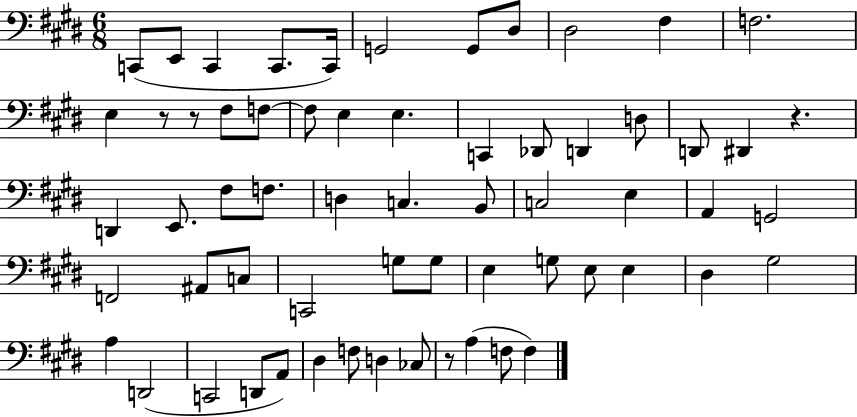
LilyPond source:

{
  \clef bass
  \numericTimeSignature
  \time 6/8
  \key e \major
  c,8( e,8 c,4 c,8. c,16) | g,2 g,8 dis8 | dis2 fis4 | f2. | \break e4 r8 r8 fis8 f8~ | f8 e4 e4. | c,4 des,8 d,4 d8 | d,8 dis,4 r4. | \break d,4 e,8. fis8 f8. | d4 c4. b,8 | c2 e4 | a,4 g,2 | \break f,2 ais,8 c8 | c,2 g8 g8 | e4 g8 e8 e4 | dis4 gis2 | \break a4 d,2( | c,2 d,8 a,8) | dis4 f8 d4 ces8 | r8 a4( f8 f4) | \break \bar "|."
}